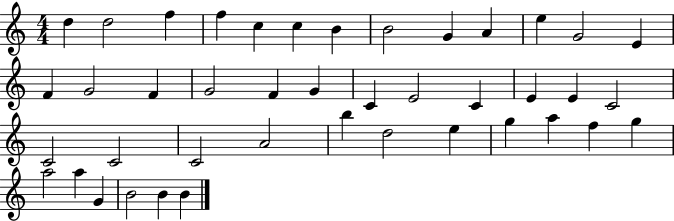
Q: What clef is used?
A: treble